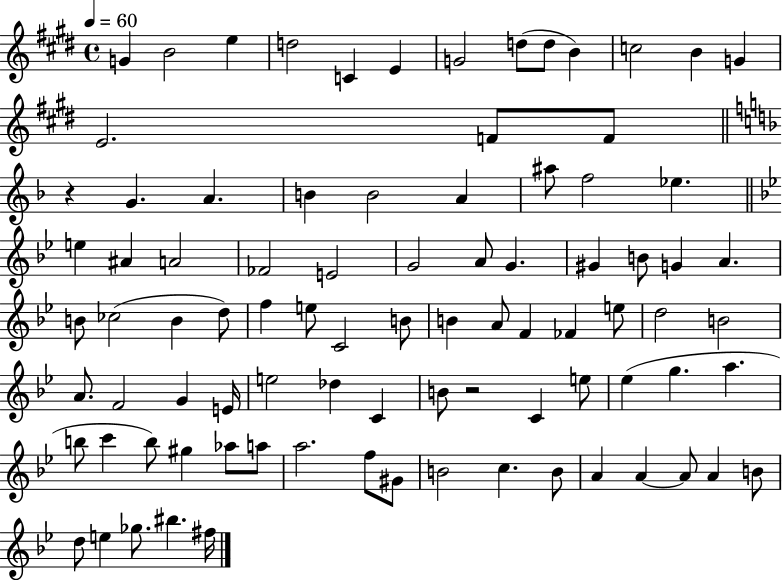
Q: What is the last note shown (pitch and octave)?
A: F#5